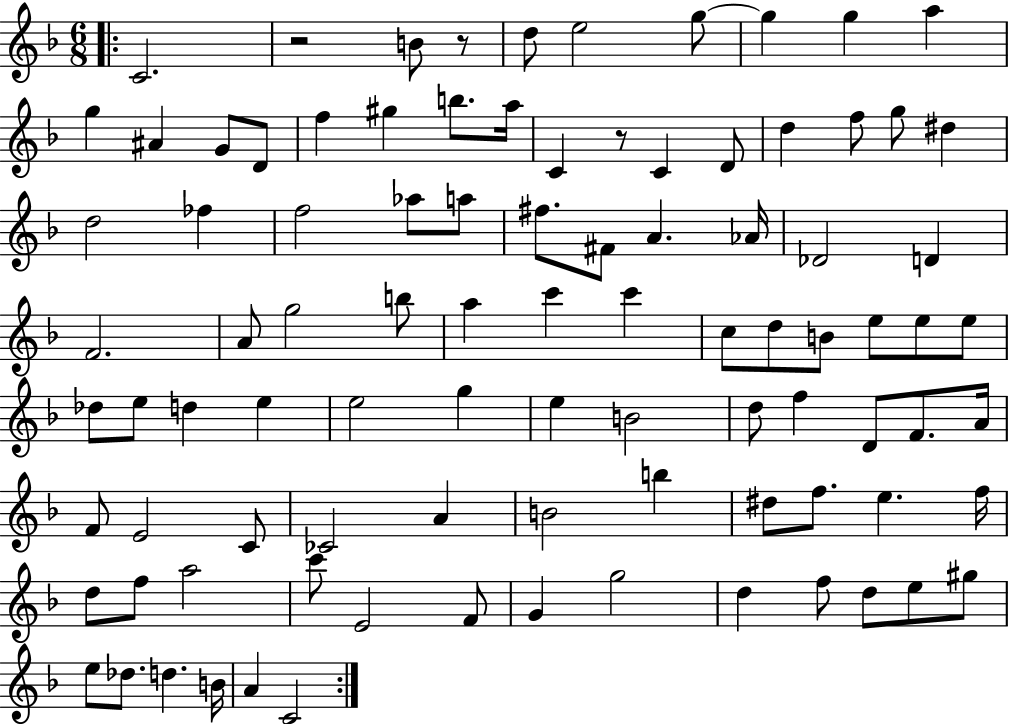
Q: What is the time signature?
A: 6/8